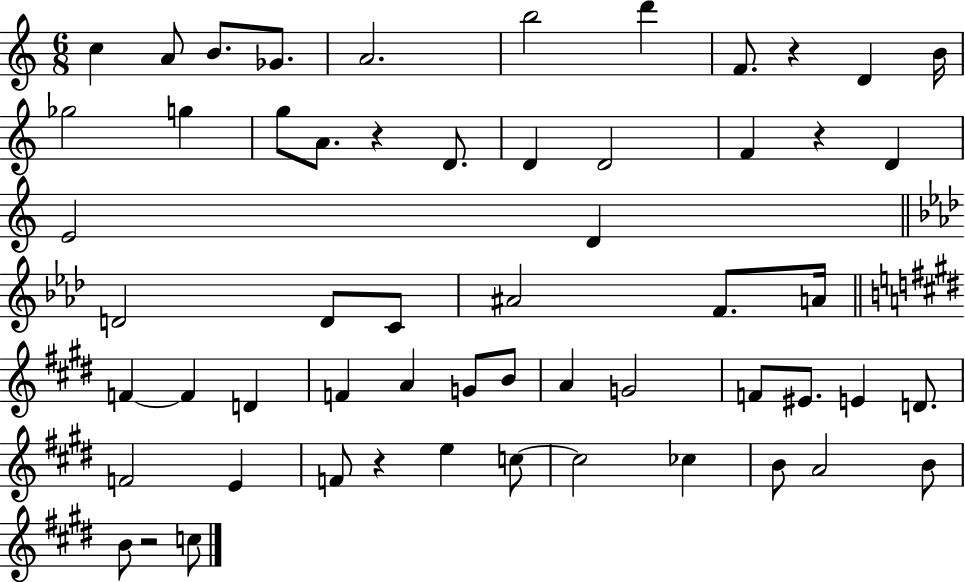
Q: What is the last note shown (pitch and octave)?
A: C5